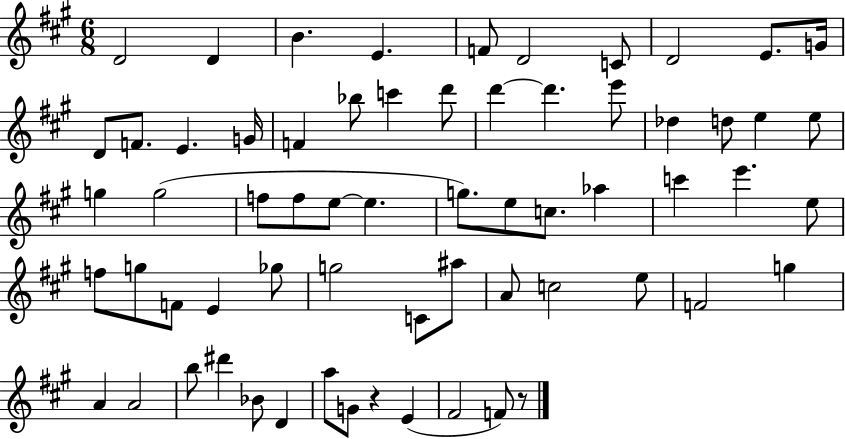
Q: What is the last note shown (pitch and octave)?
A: F4